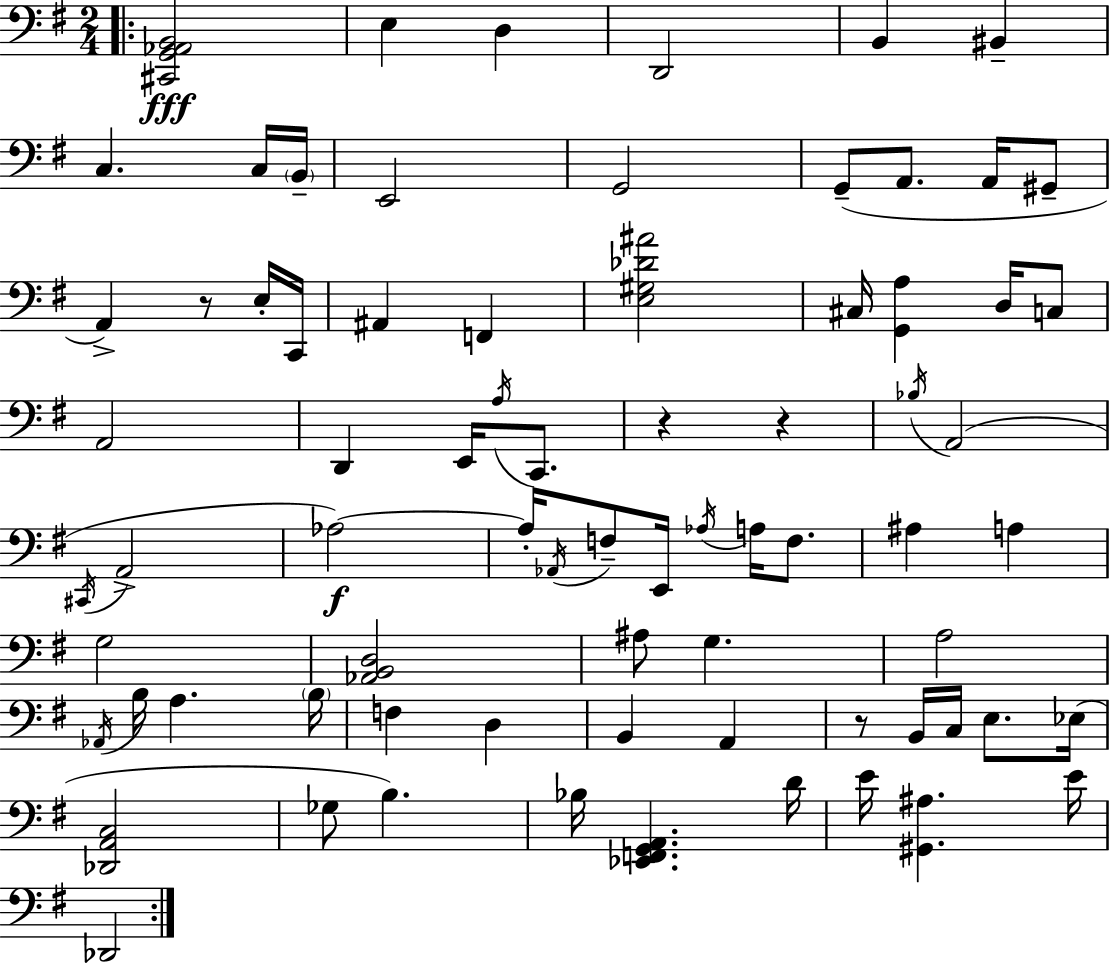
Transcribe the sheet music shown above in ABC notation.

X:1
T:
M:2/4
L:1/8
K:G clef=bass
|: !fff![^C,,G,,_A,,B,,]4 | E,2 D,2 | D,,4 | B,,2 !tenuto!^B,,2 |
C,3 C,/2 !tenuto!B,,/2 | E,,4 | G,,4 | (!tenuto!G,, A,,3/2 A,,/2 !tenuto!^G,, |
!accent!A,,2) z .E,/2 C,,/2 | ^A,,2 =F,,2 | [E,^G,_D^A]4 | ^C,/2 [G,,A,]2 D,/2 =C, |
A,,4 | D,,2 E,,/2 {/A,/2} C,,3/2 | z2 z2 | {/_B,/2} (A,,4 |
{/^C,,/2} !accent!A,,4 | !f!_A,4-) | ._A,/2 {/_A,,/2} !tenuto!=F, E,,/2 {/_A,/2} =A,/2 =F,3/2 | ^A,2 =A,2 |
G,4 | [_A,,B,,D,]4 | ^A, G,3 | A,4 |
{/_A,,/2} B,/2 =A,3 B,/2 | =F,2 D,2 | B,,2 A,,2 | z B,,/2 C,/2 E,3/2 (_E,/2 |
[_D,,A,,C,]4 | _G, B,3) | _B,/2 [_E,,=F,,G,,A,,]3 D/2 | E/2 [^G,,^A,]3 E/2 |
_D,,4 :|